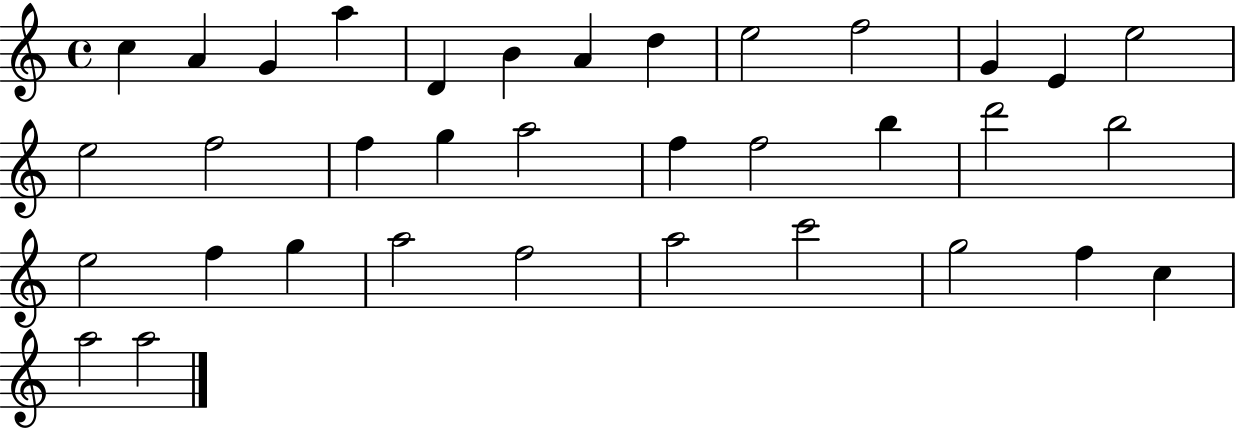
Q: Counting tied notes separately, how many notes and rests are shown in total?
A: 35